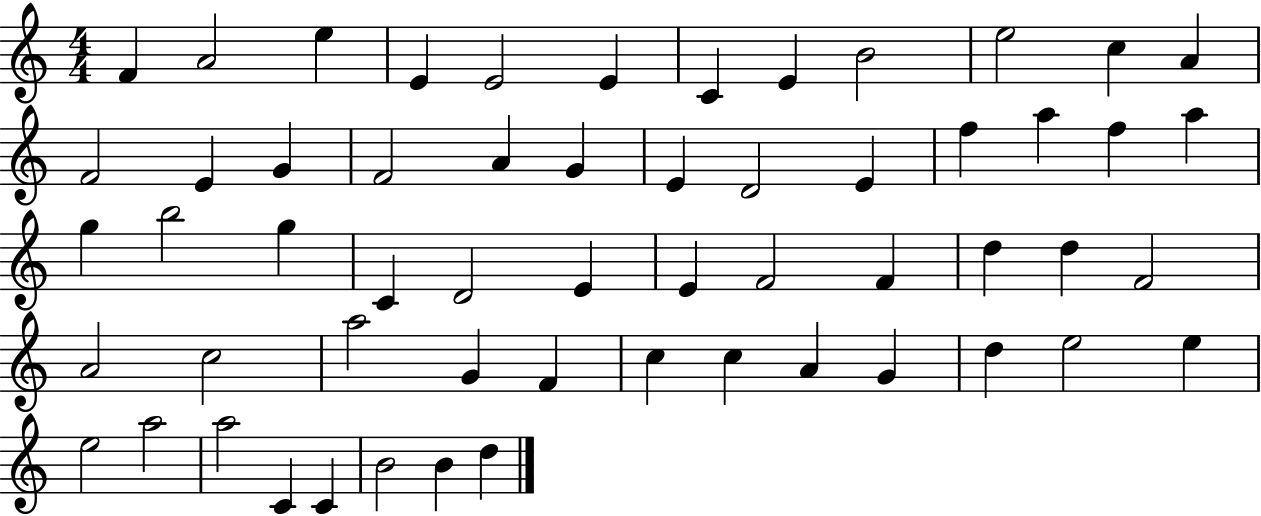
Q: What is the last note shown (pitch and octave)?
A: D5